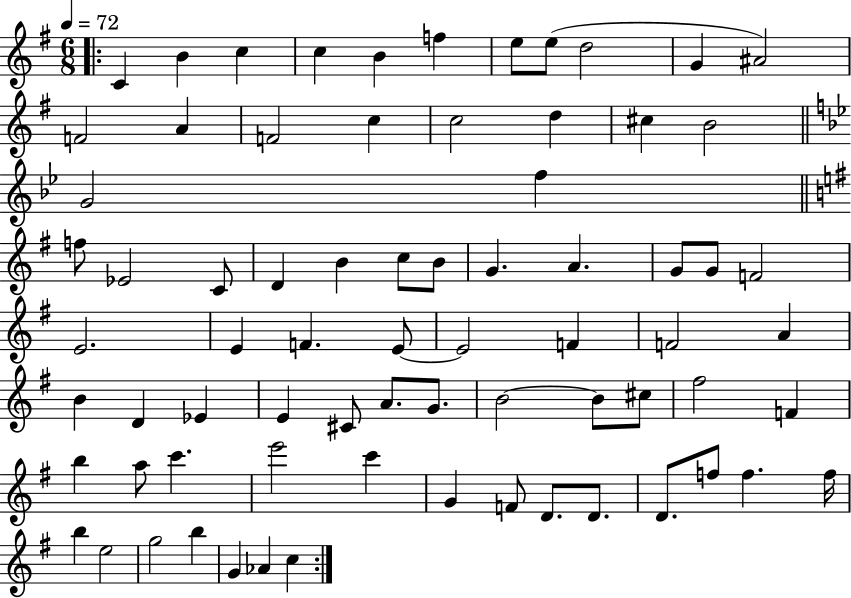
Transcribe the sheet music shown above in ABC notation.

X:1
T:
M:6/8
L:1/8
Q:1/4=72
K:G
|: C2 B2 c2 | c2 B2 =f2 | e (e d4 | G2 ^A4) |
=F4 A2 | =F4 c2 | c4 d2 | ^c2 B4 ||
K:Bb
G4 f2 ||
K:G
=f _E4 C | D2 B2 c B | G3 A3 | G G =F4 |
E6 | E2 =F3 E- | E4 =F2 | =F4 A2 |
B2 D2 _E2 | E2 ^C A3/2 G3/2 | B4- B ^c | f4 =F2 |
b2 a c'3 | e'4 c'2 | G2 =F D3/2 D3/2 | D3/2 =f =f3 =f/2 |
b2 e4 | g4 b2 | G2 _A2 c2 :|